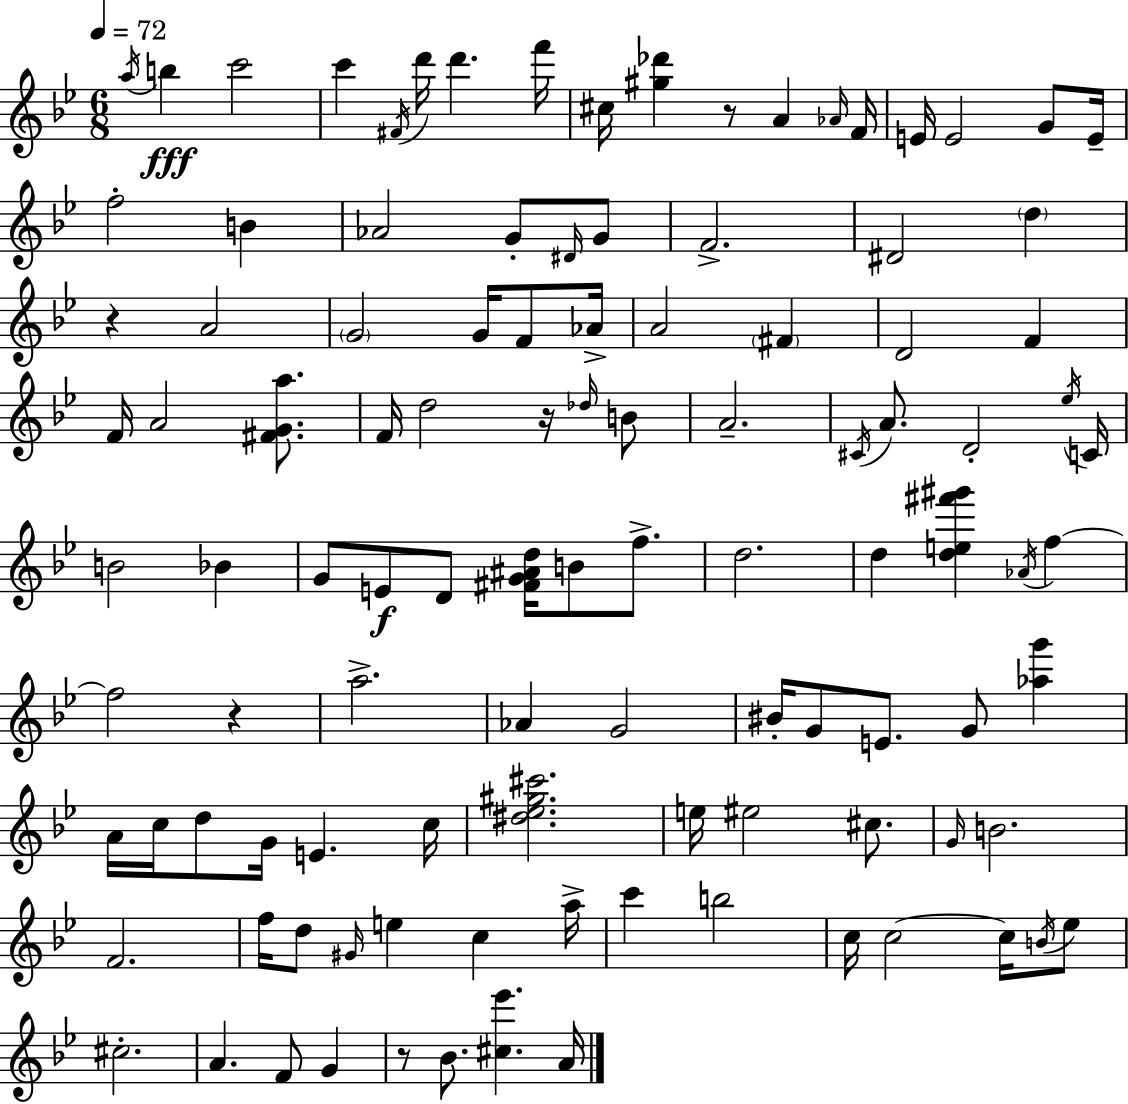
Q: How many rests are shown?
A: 5